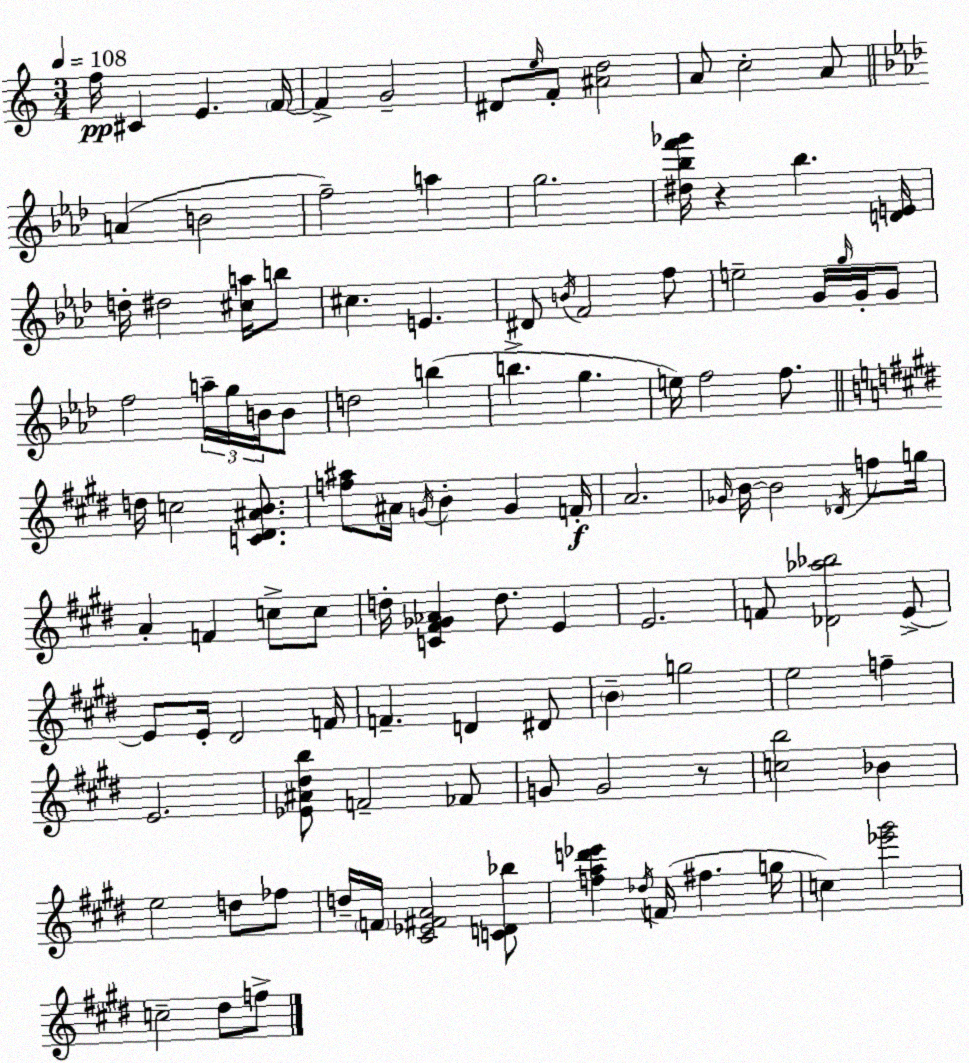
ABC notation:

X:1
T:
M:3/4
L:1/8
Q:1/4=108
K:C
!pp!f/2 ^C2 E3 F/2- | !accent!F2 !tenuto!G4 | ^D {e/2} .F [^A=d]4 | A .c4 A ||
K:Ab
(=A2 =B4 | !tenuto!f4) =a2 | g6 | [^dbf'_g']/2 z2 b3 [=D=E]/2 |
.=d/2 ^d4 [^c=a]/2 =b | ^c3 =E3 | ^D {/=B/2} F4 f | !tenuto!=e4 G/2 {g/2} .G/2 G |
f4 (3!tenuto!=a/2 g/2 =B/2 =B | =d4 (=b2 | !accent!=b3 g3 | =e/2) f4 f3/2 ||
K:E
=d/2 =c4 [=C^D^AB]3/2 | [=f^a] ^A/2 {/=G/2} .B2 =G2 !f!.=F/2 | A6 | {_G/2} B/2- B4 {/_D/2} =f =g/2 |
.A2 =F2 !accent!=c =c | .=d/2 [=CF_G_A]2 =d3/2 E2 | E6 | =F [_D_a_b]4 !accent!E- |
E .E/2 D4 =F/2 | !tenuto!=F3 =D2 ^D | !tenuto!B2 =g4 | e4 !tenuto!=f2 |
E6 | [_E^Adb] !tenuto!=F4 _F | =G =G4 z | [=cb]4 _B2 |
e4 =d _f | !tenuto!=d/2 =F/2 [C_E^FA]4 [=C=D_b] | [=fa=d'_e']2 {/_d/2} (=F/2 ^f3 =g/2 | =c2) [_e'g']4 |
!tenuto!=c4 d !accent!=f |]